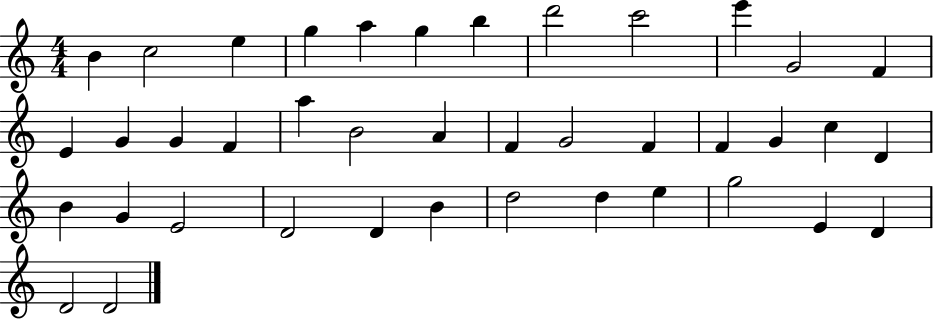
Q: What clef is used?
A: treble